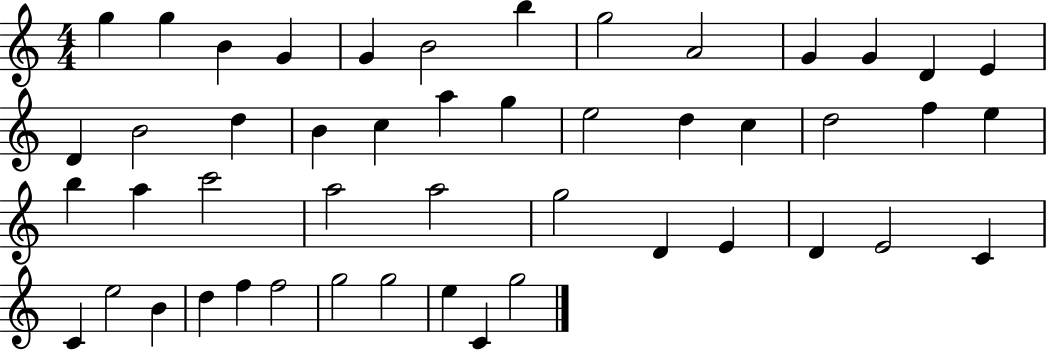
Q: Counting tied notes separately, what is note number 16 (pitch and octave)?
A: D5